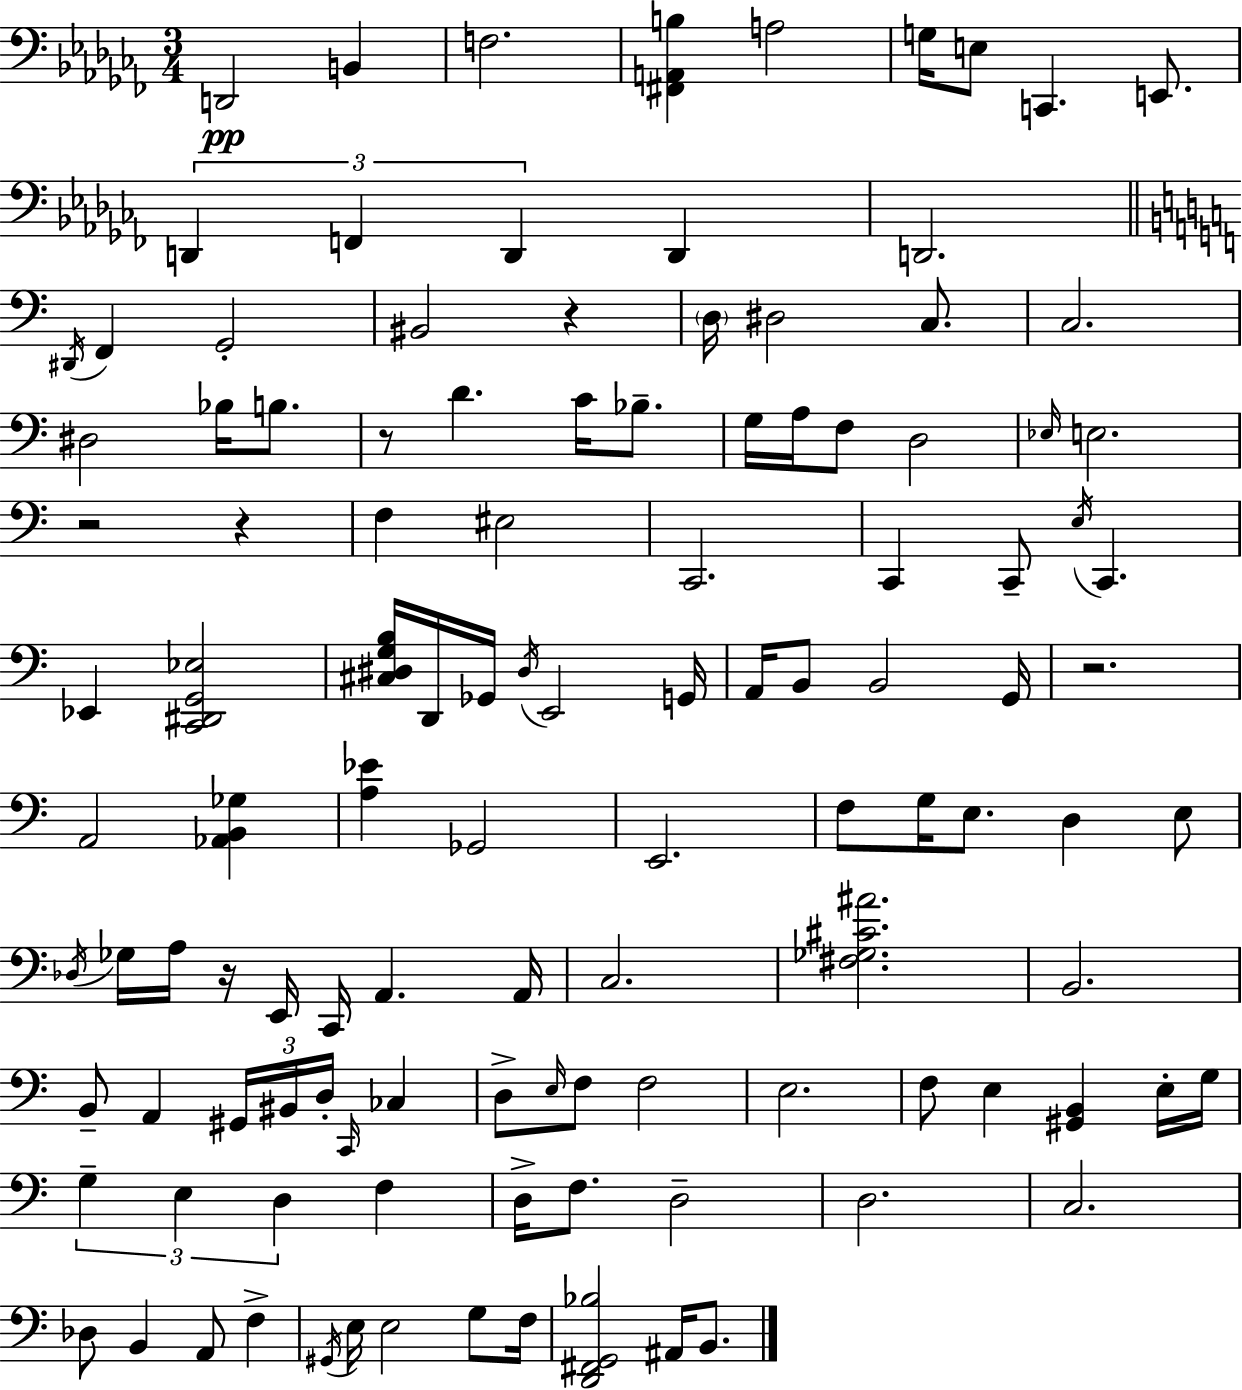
D2/h B2/q F3/h. [F#2,A2,B3]/q A3/h G3/s E3/e C2/q. E2/e. 3(D2/q F2/q D2/q) D2/q D2/h. {D#2/s} F2/q G2/h B#2/h R/q D3/s D#3/h C3/e. C3/h. D#3/h Bb3/s B3/e. R/e D4/q. C4/s Bb3/e. G3/s A3/s F3/e D3/h {Eb3/s} E3/h. R/h R/q F3/q E#3/h C2/h. C2/q C2/e {E3/s} C2/q. Eb2/q [C2,D#2,G2,Eb3]/h [C#3,D#3,G3,B3]/s D2/s Gb2/s {D#3/s} E2/h G2/s A2/s B2/e B2/h G2/s R/h. A2/h [Ab2,B2,Gb3]/q [A3,Eb4]/q Gb2/h E2/h. F3/e G3/s E3/e. D3/q E3/e {Db3/s} Gb3/s A3/s R/s E2/s C2/s A2/q. A2/s C3/h. [F#3,Gb3,C#4,A#4]/h. B2/h. B2/e A2/q 3(G#2/s B#2/s D3/s) {C2/s} Cb3/q D3/e {E3/s} F3/e F3/h E3/h. F3/e E3/q [G#2,B2]/q E3/s G3/s 3(G3/q E3/q D3/q) F3/q D3/s F3/e. D3/h D3/h. C3/h. Db3/e B2/q A2/e F3/q {G#2/s} E3/s E3/h G3/e F3/s [D2,F#2,G2,Bb3]/h A#2/s B2/e.